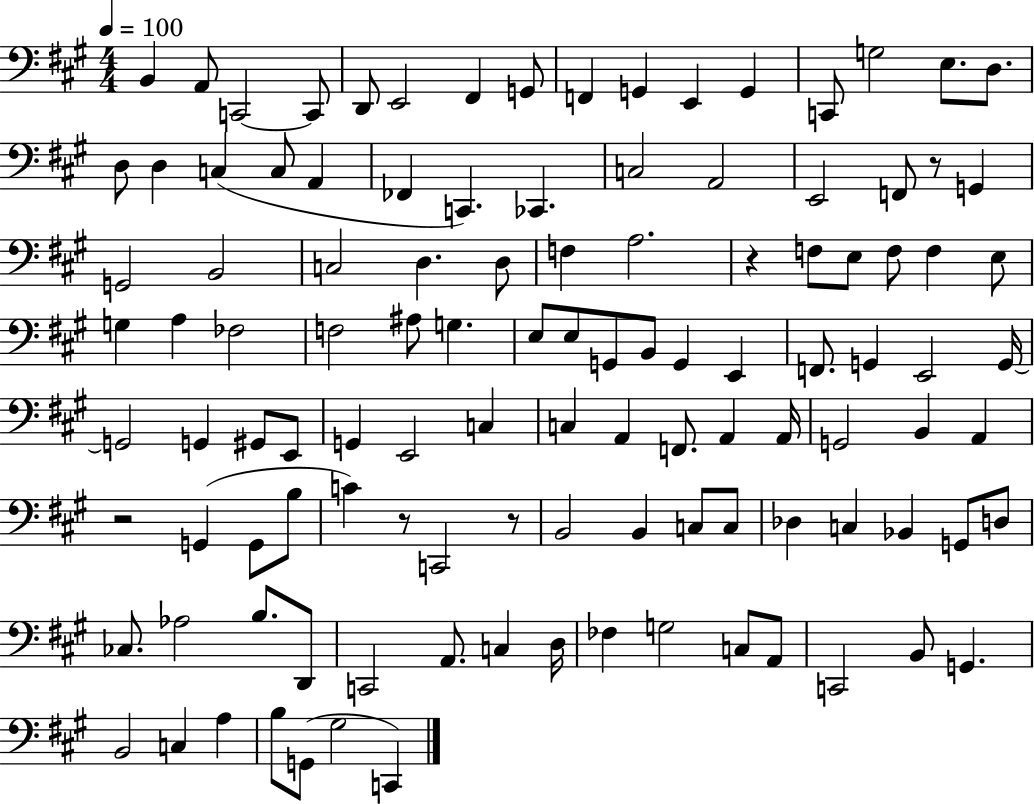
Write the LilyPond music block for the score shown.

{
  \clef bass
  \numericTimeSignature
  \time 4/4
  \key a \major
  \tempo 4 = 100
  b,4 a,8 c,2~ c,8 | d,8 e,2 fis,4 g,8 | f,4 g,4 e,4 g,4 | c,8 g2 e8. d8. | \break d8 d4 c4( c8 a,4 | fes,4 c,4.) ces,4. | c2 a,2 | e,2 f,8 r8 g,4 | \break g,2 b,2 | c2 d4. d8 | f4 a2. | r4 f8 e8 f8 f4 e8 | \break g4 a4 fes2 | f2 ais8 g4. | e8 e8 g,8 b,8 g,4 e,4 | f,8. g,4 e,2 g,16~ | \break g,2 g,4 gis,8 e,8 | g,4 e,2 c4 | c4 a,4 f,8. a,4 a,16 | g,2 b,4 a,4 | \break r2 g,4( g,8 b8 | c'4) r8 c,2 r8 | b,2 b,4 c8 c8 | des4 c4 bes,4 g,8 d8 | \break ces8. aes2 b8. d,8 | c,2 a,8. c4 d16 | fes4 g2 c8 a,8 | c,2 b,8 g,4. | \break b,2 c4 a4 | b8 g,8( gis2 c,4) | \bar "|."
}